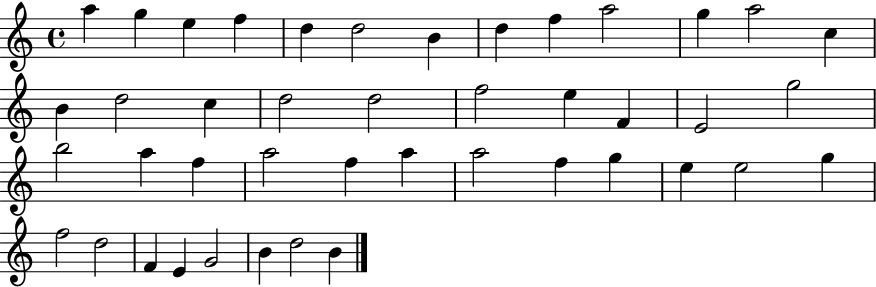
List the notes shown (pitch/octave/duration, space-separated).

A5/q G5/q E5/q F5/q D5/q D5/h B4/q D5/q F5/q A5/h G5/q A5/h C5/q B4/q D5/h C5/q D5/h D5/h F5/h E5/q F4/q E4/h G5/h B5/h A5/q F5/q A5/h F5/q A5/q A5/h F5/q G5/q E5/q E5/h G5/q F5/h D5/h F4/q E4/q G4/h B4/q D5/h B4/q